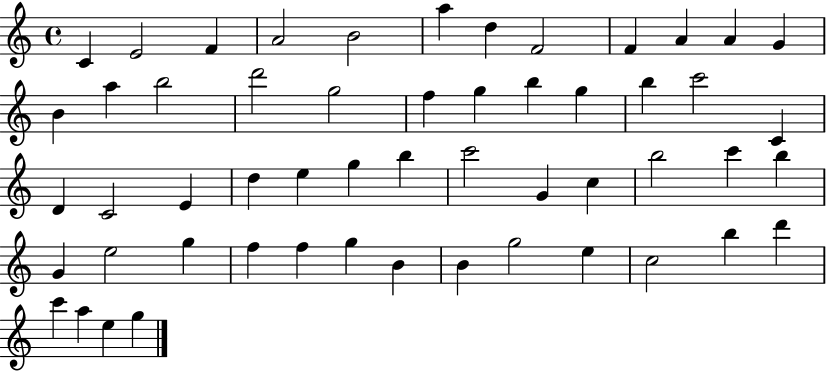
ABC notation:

X:1
T:
M:C
L:1/8
K:C
C2 E4 F2 | A4 B4 | a2 d2 F4 | F2 A2 A2 G2 |
B2 a2 b4 | d'4 g4 | f2 g2 b2 g2 | b2 c'4 C2 |
D2 C4 E2 | d2 e2 g2 b2 | c'4 G2 c2 | b4 c'2 b2 |
G2 e4 g2 | f2 f2 g2 B2 | B2 g4 e2 | c4 b2 d'2 |
c'2 a2 e2 g2 |]